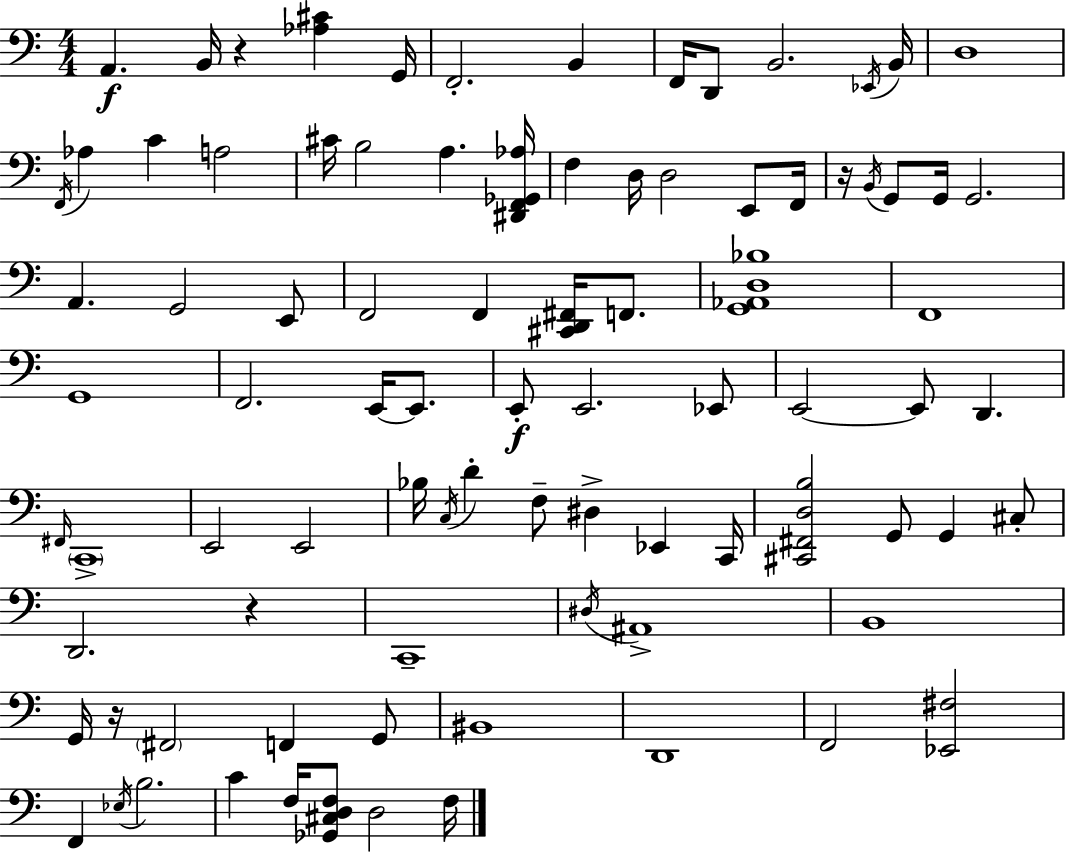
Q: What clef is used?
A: bass